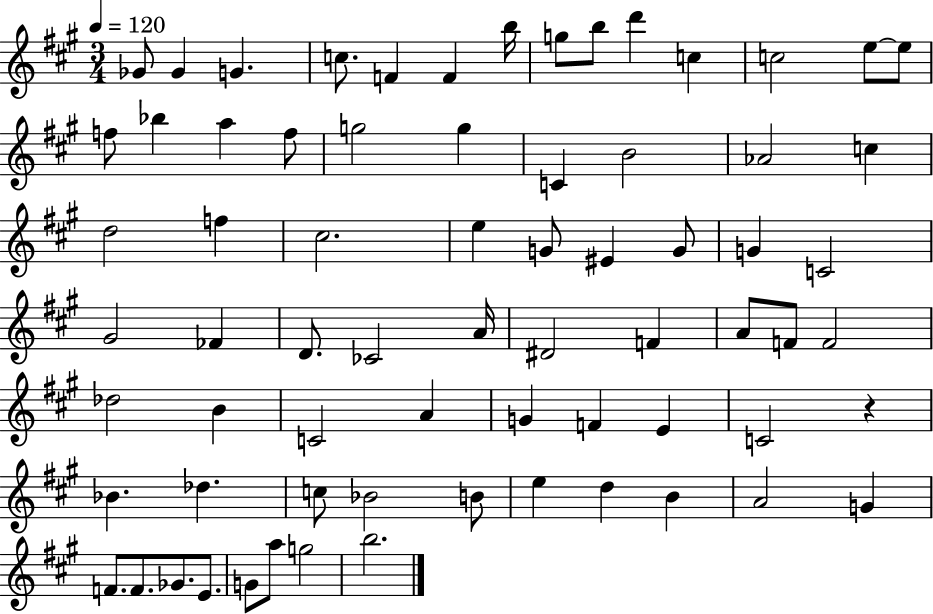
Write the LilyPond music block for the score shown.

{
  \clef treble
  \numericTimeSignature
  \time 3/4
  \key a \major
  \tempo 4 = 120
  ges'8 ges'4 g'4. | c''8. f'4 f'4 b''16 | g''8 b''8 d'''4 c''4 | c''2 e''8~ e''8 | \break f''8 bes''4 a''4 f''8 | g''2 g''4 | c'4 b'2 | aes'2 c''4 | \break d''2 f''4 | cis''2. | e''4 g'8 eis'4 g'8 | g'4 c'2 | \break gis'2 fes'4 | d'8. ces'2 a'16 | dis'2 f'4 | a'8 f'8 f'2 | \break des''2 b'4 | c'2 a'4 | g'4 f'4 e'4 | c'2 r4 | \break bes'4. des''4. | c''8 bes'2 b'8 | e''4 d''4 b'4 | a'2 g'4 | \break f'8. f'8. ges'8. e'8. | g'8 a''8 g''2 | b''2. | \bar "|."
}